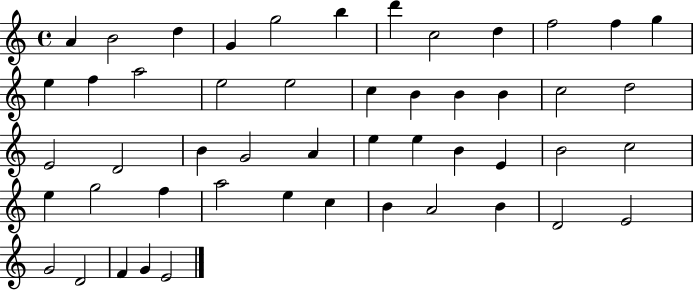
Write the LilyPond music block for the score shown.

{
  \clef treble
  \time 4/4
  \defaultTimeSignature
  \key c \major
  a'4 b'2 d''4 | g'4 g''2 b''4 | d'''4 c''2 d''4 | f''2 f''4 g''4 | \break e''4 f''4 a''2 | e''2 e''2 | c''4 b'4 b'4 b'4 | c''2 d''2 | \break e'2 d'2 | b'4 g'2 a'4 | e''4 e''4 b'4 e'4 | b'2 c''2 | \break e''4 g''2 f''4 | a''2 e''4 c''4 | b'4 a'2 b'4 | d'2 e'2 | \break g'2 d'2 | f'4 g'4 e'2 | \bar "|."
}